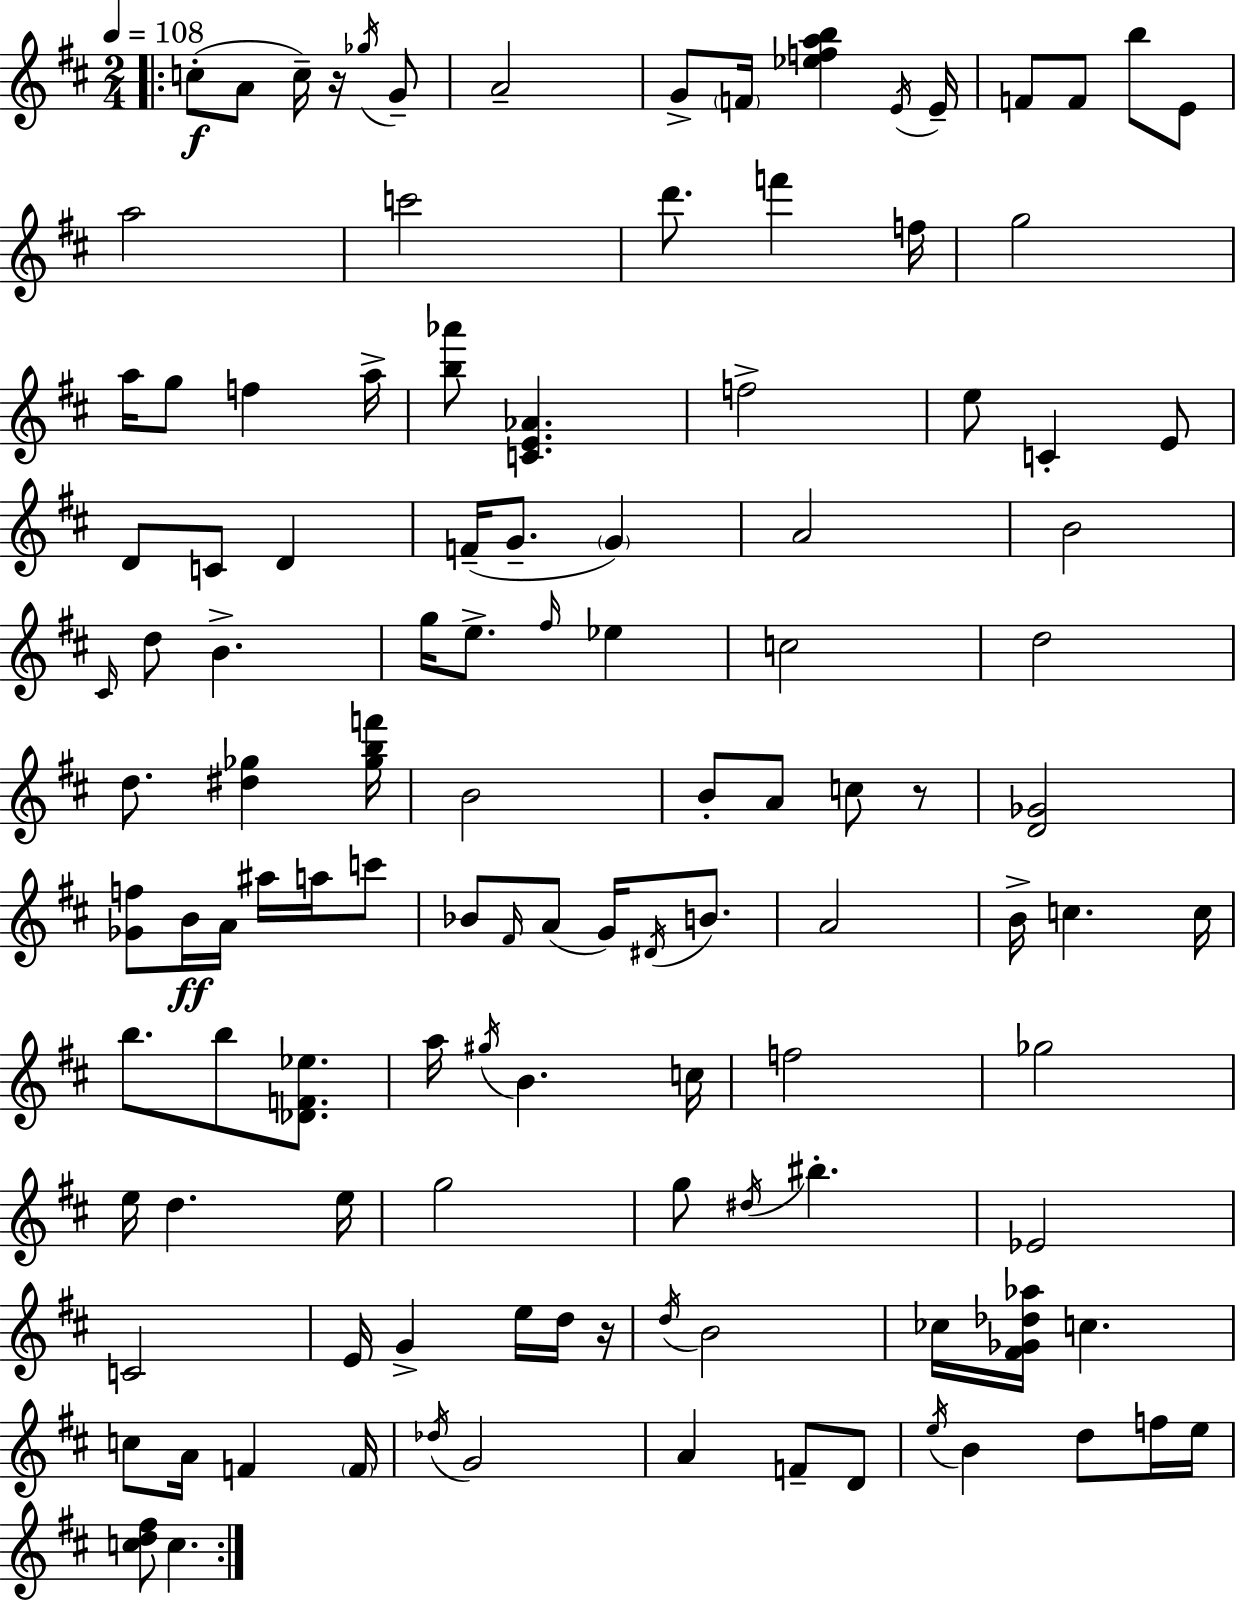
{
  \clef treble
  \numericTimeSignature
  \time 2/4
  \key d \major
  \tempo 4 = 108
  \repeat volta 2 { \bar ".|:" c''8-.(\f a'8 c''16--) r16 \acciaccatura { ges''16 } g'8-- | a'2-- | g'8-> \parenthesize f'16 <ees'' f'' a'' b''>4 \acciaccatura { e'16 } e'16-- | f'8 f'8 b''8 e'8 | \break a''2 | c'''2 | d'''8. f'''4 f''16 | g''2 | \break a''16 g''8 f''4 a''16-> | <b'' aes'''>8 <c' e' aes'>4. | f''2-> | e''8 c'4-. e'8 | \break d'8 c'8 d'4 | f'16--( g'8.-- \parenthesize g'4) | a'2 | b'2 | \break \grace { cis'16 } d''8 b'4.-> | g''16 e''8.-> \grace { fis''16 } ees''4 | c''2 | d''2 | \break d''8. <dis'' ges''>4 <ges'' b'' f'''>16 | b'2 | b'8-. a'8 c''8 r8 | <d' ges'>2 | \break <ges' f''>8 b'16\ff a'16 ais''16 a''16 c'''8 | bes'8 \grace { fis'16 }( a'8 g'16) \acciaccatura { dis'16 } b'8. | a'2 | b'16-> c''4. c''16 | \break b''8. b''8 <des' f' ees''>8. | a''16 \acciaccatura { gis''16 } b'4. c''16 | f''2 | ges''2 | \break e''16 d''4. e''16 | g''2 | g''8 \acciaccatura { dis''16 } bis''4.-. | ees'2 | \break c'2 | e'16 g'4-> e''16 d''16 r16 | \acciaccatura { d''16 } b'2 | ces''16 <fis' ges' des'' aes''>16 c''4. | \break c''8 a'16 f'4 \parenthesize f'16 | \acciaccatura { des''16 } g'2 | a'4 f'8-- d'8 | \acciaccatura { e''16 } b'4 d''8 f''16 e''16 | \break <c'' d'' fis''>8 c''4. | }
}